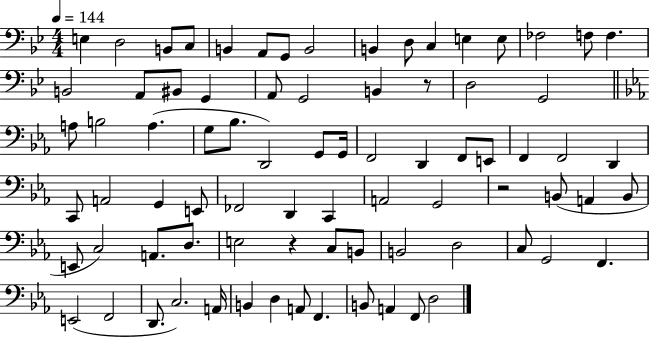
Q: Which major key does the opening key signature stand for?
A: Bb major